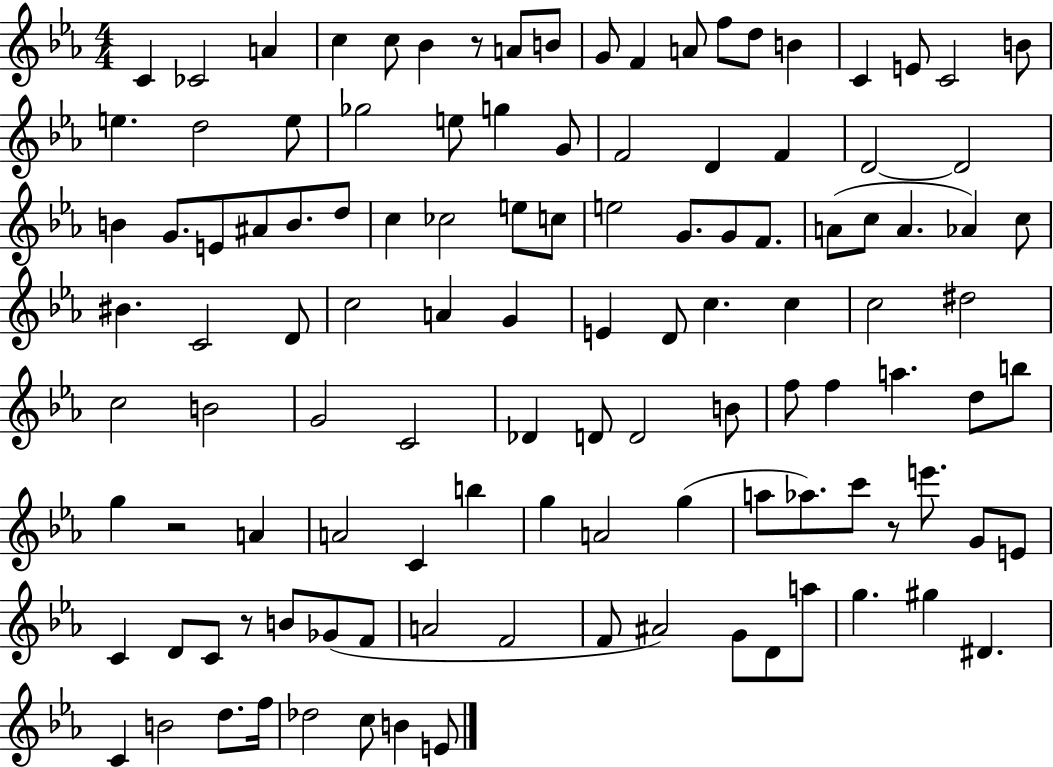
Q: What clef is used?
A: treble